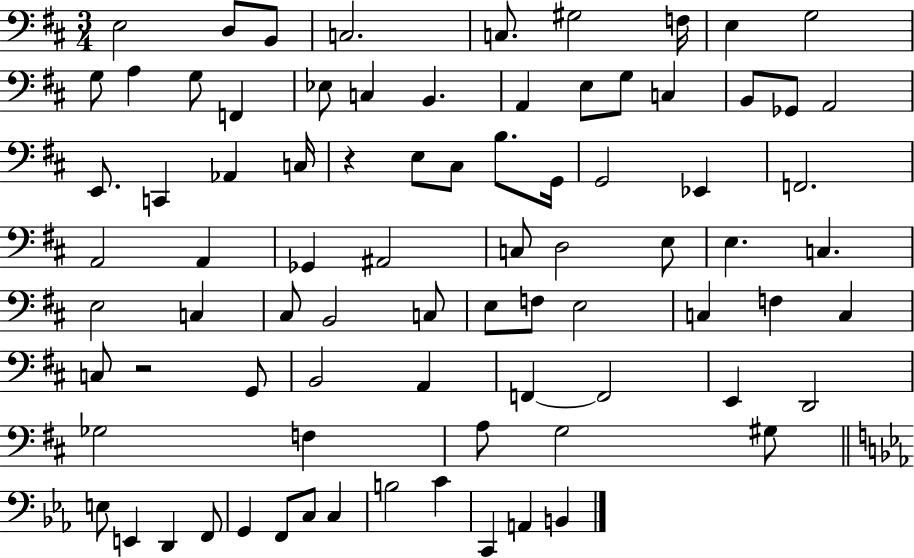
E3/h D3/e B2/e C3/h. C3/e. G#3/h F3/s E3/q G3/h G3/e A3/q G3/e F2/q Eb3/e C3/q B2/q. A2/q E3/e G3/e C3/q B2/e Gb2/e A2/h E2/e. C2/q Ab2/q C3/s R/q E3/e C#3/e B3/e. G2/s G2/h Eb2/q F2/h. A2/h A2/q Gb2/q A#2/h C3/e D3/h E3/e E3/q. C3/q. E3/h C3/q C#3/e B2/h C3/e E3/e F3/e E3/h C3/q F3/q C3/q C3/e R/h G2/e B2/h A2/q F2/q F2/h E2/q D2/h Gb3/h F3/q A3/e G3/h G#3/e E3/e E2/q D2/q F2/e G2/q F2/e C3/e C3/q B3/h C4/q C2/q A2/q B2/q